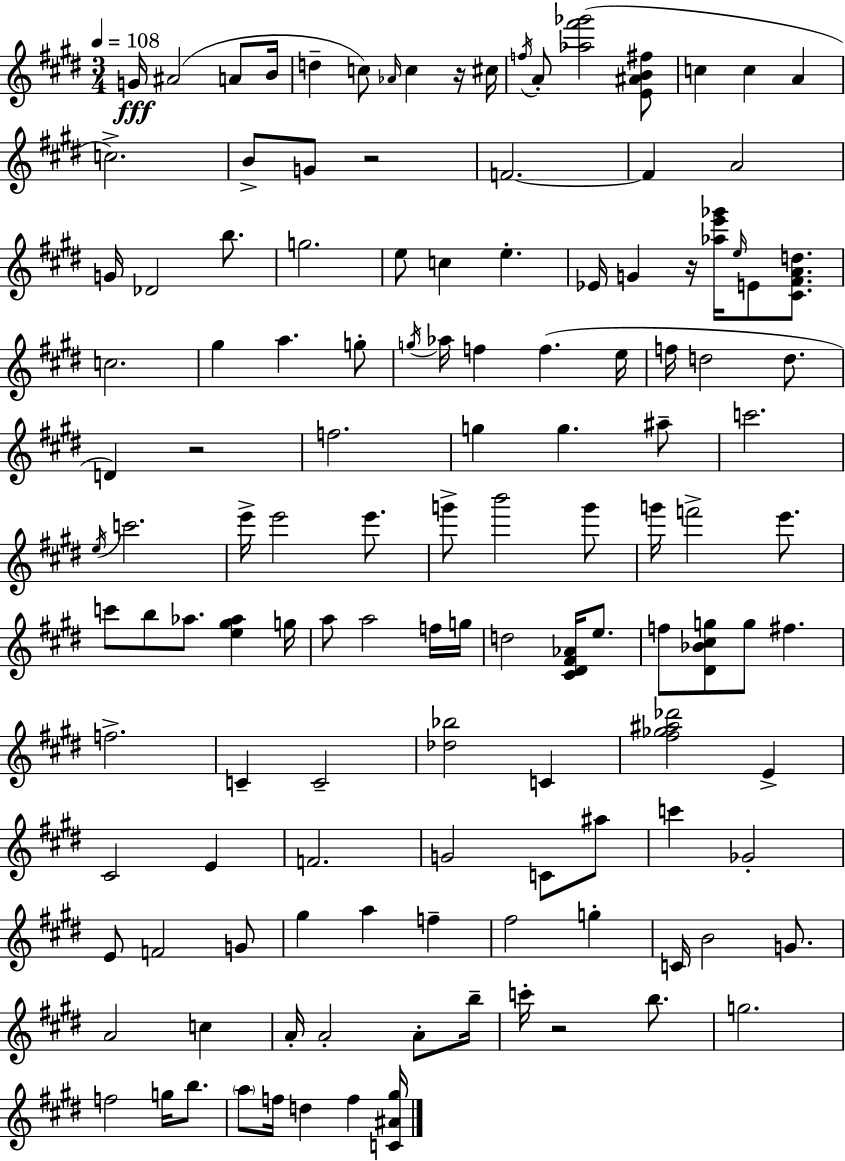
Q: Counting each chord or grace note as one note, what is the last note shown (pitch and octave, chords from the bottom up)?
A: [C4,A#4,G#5]